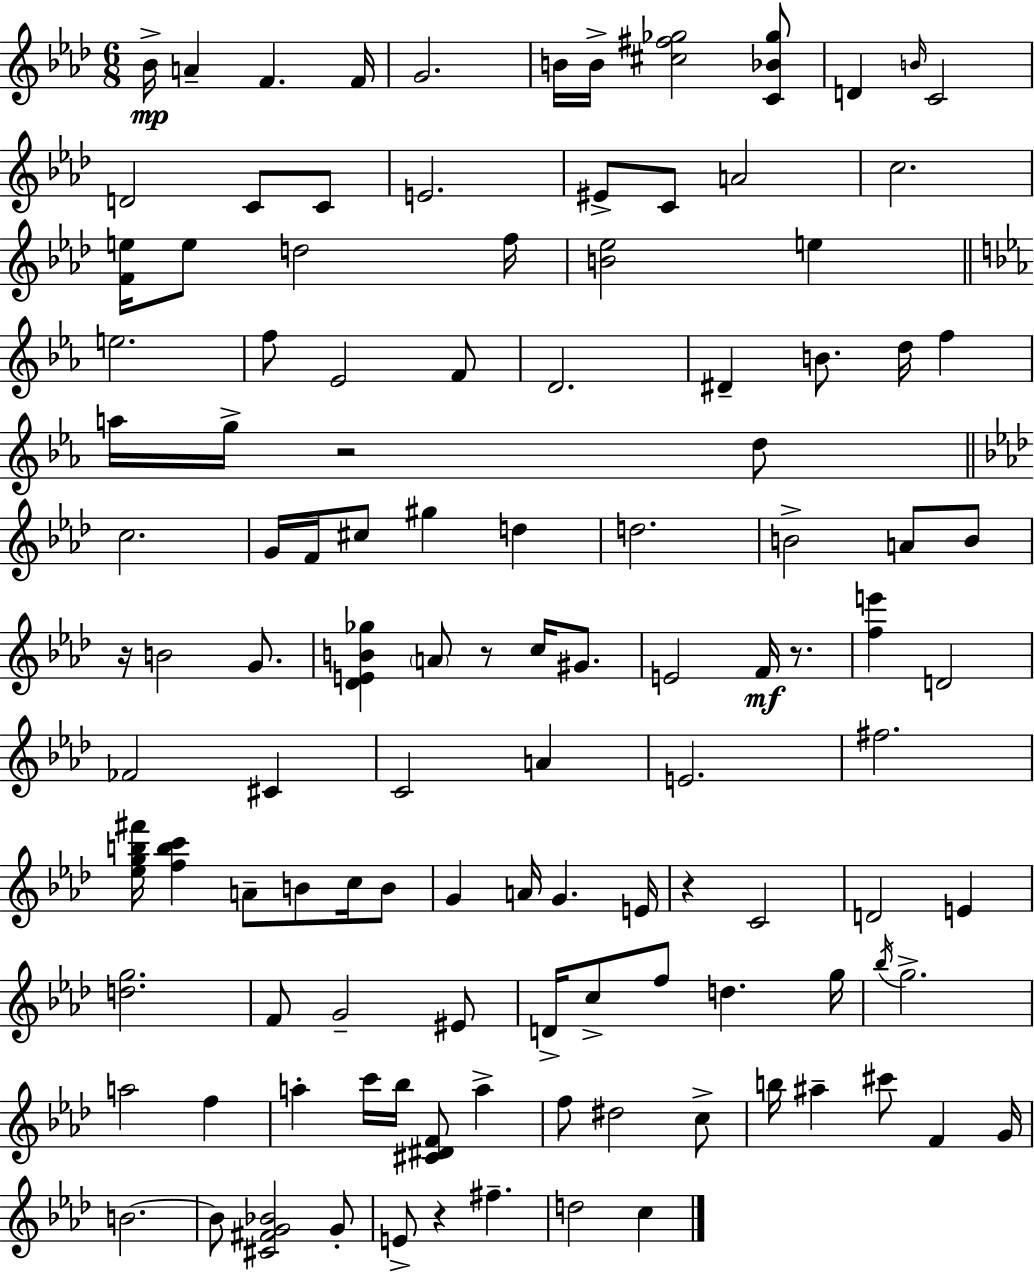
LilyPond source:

{
  \clef treble
  \numericTimeSignature
  \time 6/8
  \key f \minor
  bes'16->\mp a'4-- f'4. f'16 | g'2. | b'16 b'16-> <cis'' fis'' ges''>2 <c' bes' ges''>8 | d'4 \grace { b'16 } c'2 | \break d'2 c'8 c'8 | e'2. | eis'8-> c'8 a'2 | c''2. | \break <f' e''>16 e''8 d''2 f''16 | <b' ees''>2 e''4 | \bar "||" \break \key ees \major e''2. | f''8 ees'2 f'8 | d'2. | dis'4-- b'8. d''16 f''4 | \break a''16 g''16-> r2 d''8 | \bar "||" \break \key aes \major c''2. | g'16 f'16 cis''8 gis''4 d''4 | d''2. | b'2-> a'8 b'8 | \break r16 b'2 g'8. | <des' e' b' ges''>4 \parenthesize a'8 r8 c''16 gis'8. | e'2 f'16\mf r8. | <f'' e'''>4 d'2 | \break fes'2 cis'4 | c'2 a'4 | e'2. | fis''2. | \break <ees'' g'' b'' fis'''>16 <f'' b'' c'''>4 a'8-- b'8 c''16 b'8 | g'4 a'16 g'4. e'16 | r4 c'2 | d'2 e'4 | \break <d'' g''>2. | f'8 g'2-- eis'8 | d'16-> c''8-> f''8 d''4. g''16 | \acciaccatura { bes''16 } g''2.-> | \break a''2 f''4 | a''4-. c'''16 bes''16 <cis' dis' f'>8 a''4-> | f''8 dis''2 c''8-> | b''16 ais''4-- cis'''8 f'4 g'16 | \break b'2.~ | b'8 <cis' fis' g' bes'>2 g'8-. | e'8-> r4 fis''4.-- | d''2 c''4 | \break \bar "|."
}